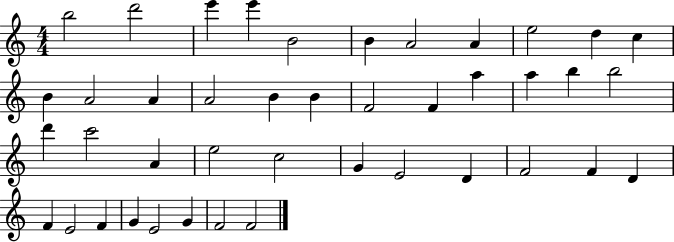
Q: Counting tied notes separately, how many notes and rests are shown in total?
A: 42